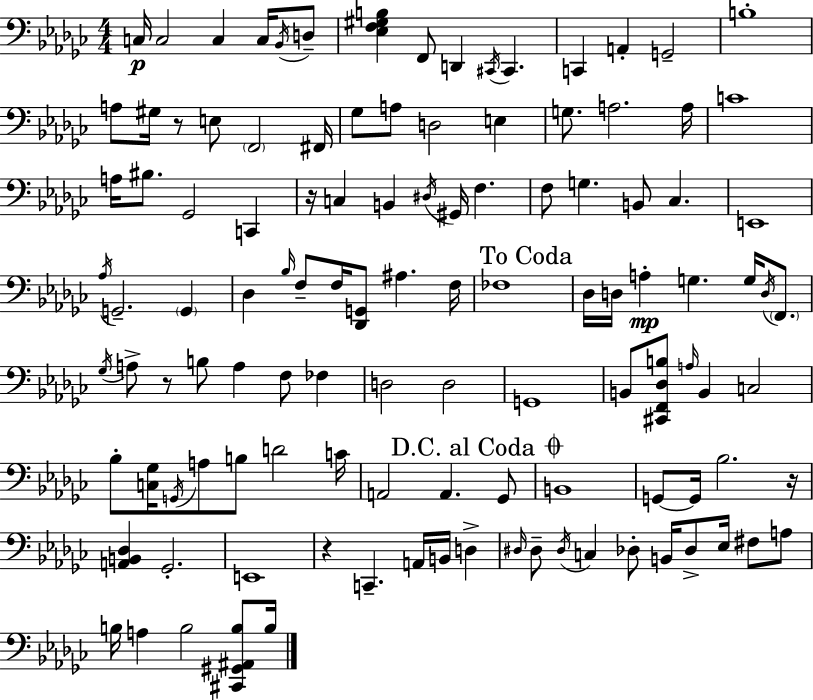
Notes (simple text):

C3/s C3/h C3/q C3/s {Bb2/s} D3/e [Eb3,F3,G#3,B3]/q F2/e D2/q {C#2/s} C#2/q. C2/q A2/q G2/h B3/w A3/e G#3/s R/e E3/e F2/h F#2/s Gb3/e A3/e D3/h E3/q G3/e. A3/h. A3/s C4/w A3/s B#3/e. Gb2/h C2/q R/s C3/q B2/q {D#3/s} G#2/s F3/q. F3/e G3/q. B2/e Cb3/q. E2/w {Ab3/s} G2/h. G2/q Db3/q {Bb3/s} F3/e F3/s [Db2,G2]/e A#3/q. F3/s Fb3/w Db3/s D3/s A3/q G3/q. G3/s {D3/s} F2/e. {Gb3/s} A3/e R/e B3/e A3/q F3/e Fb3/q D3/h D3/h G2/w B2/e [C#2,F2,Db3,B3]/e {A3/s} B2/q C3/h Bb3/e [C3,Gb3]/s {G2/s} A3/e B3/e D4/h C4/s A2/h A2/q. Gb2/e B2/w G2/e G2/s Bb3/h. R/s [A2,B2,Db3]/q Gb2/h. E2/w R/q C2/q. A2/s B2/s D3/q {D#3/s} D#3/e {D#3/s} C3/q Db3/e B2/s Db3/e Eb3/s F#3/e A3/e B3/s A3/q B3/h [C#2,G#2,A#2,B3]/e B3/s